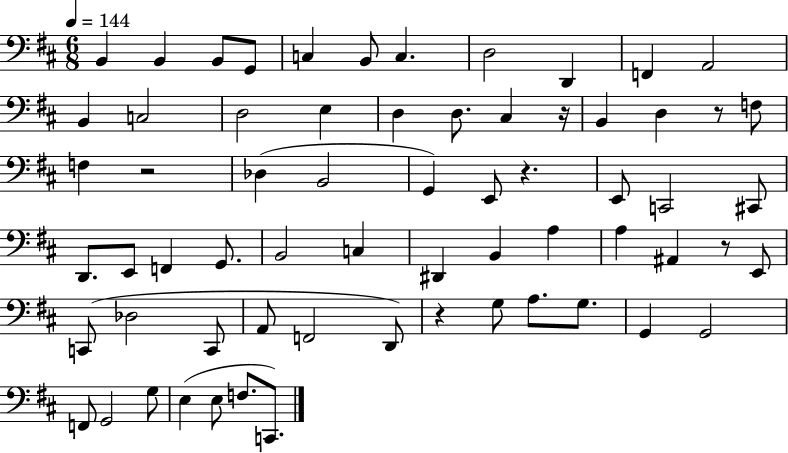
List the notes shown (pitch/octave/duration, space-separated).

B2/q B2/q B2/e G2/e C3/q B2/e C3/q. D3/h D2/q F2/q A2/h B2/q C3/h D3/h E3/q D3/q D3/e. C#3/q R/s B2/q D3/q R/e F3/e F3/q R/h Db3/q B2/h G2/q E2/e R/q. E2/e C2/h C#2/e D2/e. E2/e F2/q G2/e. B2/h C3/q D#2/q B2/q A3/q A3/q A#2/q R/e E2/e C2/e Db3/h C2/e A2/e F2/h D2/e R/q G3/e A3/e. G3/e. G2/q G2/h F2/e G2/h G3/e E3/q E3/e F3/e. C2/e.